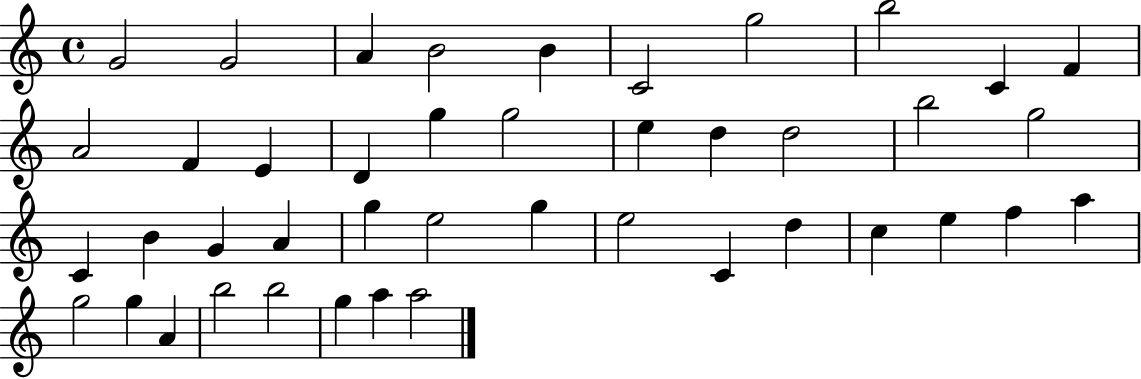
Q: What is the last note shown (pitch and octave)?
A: A5